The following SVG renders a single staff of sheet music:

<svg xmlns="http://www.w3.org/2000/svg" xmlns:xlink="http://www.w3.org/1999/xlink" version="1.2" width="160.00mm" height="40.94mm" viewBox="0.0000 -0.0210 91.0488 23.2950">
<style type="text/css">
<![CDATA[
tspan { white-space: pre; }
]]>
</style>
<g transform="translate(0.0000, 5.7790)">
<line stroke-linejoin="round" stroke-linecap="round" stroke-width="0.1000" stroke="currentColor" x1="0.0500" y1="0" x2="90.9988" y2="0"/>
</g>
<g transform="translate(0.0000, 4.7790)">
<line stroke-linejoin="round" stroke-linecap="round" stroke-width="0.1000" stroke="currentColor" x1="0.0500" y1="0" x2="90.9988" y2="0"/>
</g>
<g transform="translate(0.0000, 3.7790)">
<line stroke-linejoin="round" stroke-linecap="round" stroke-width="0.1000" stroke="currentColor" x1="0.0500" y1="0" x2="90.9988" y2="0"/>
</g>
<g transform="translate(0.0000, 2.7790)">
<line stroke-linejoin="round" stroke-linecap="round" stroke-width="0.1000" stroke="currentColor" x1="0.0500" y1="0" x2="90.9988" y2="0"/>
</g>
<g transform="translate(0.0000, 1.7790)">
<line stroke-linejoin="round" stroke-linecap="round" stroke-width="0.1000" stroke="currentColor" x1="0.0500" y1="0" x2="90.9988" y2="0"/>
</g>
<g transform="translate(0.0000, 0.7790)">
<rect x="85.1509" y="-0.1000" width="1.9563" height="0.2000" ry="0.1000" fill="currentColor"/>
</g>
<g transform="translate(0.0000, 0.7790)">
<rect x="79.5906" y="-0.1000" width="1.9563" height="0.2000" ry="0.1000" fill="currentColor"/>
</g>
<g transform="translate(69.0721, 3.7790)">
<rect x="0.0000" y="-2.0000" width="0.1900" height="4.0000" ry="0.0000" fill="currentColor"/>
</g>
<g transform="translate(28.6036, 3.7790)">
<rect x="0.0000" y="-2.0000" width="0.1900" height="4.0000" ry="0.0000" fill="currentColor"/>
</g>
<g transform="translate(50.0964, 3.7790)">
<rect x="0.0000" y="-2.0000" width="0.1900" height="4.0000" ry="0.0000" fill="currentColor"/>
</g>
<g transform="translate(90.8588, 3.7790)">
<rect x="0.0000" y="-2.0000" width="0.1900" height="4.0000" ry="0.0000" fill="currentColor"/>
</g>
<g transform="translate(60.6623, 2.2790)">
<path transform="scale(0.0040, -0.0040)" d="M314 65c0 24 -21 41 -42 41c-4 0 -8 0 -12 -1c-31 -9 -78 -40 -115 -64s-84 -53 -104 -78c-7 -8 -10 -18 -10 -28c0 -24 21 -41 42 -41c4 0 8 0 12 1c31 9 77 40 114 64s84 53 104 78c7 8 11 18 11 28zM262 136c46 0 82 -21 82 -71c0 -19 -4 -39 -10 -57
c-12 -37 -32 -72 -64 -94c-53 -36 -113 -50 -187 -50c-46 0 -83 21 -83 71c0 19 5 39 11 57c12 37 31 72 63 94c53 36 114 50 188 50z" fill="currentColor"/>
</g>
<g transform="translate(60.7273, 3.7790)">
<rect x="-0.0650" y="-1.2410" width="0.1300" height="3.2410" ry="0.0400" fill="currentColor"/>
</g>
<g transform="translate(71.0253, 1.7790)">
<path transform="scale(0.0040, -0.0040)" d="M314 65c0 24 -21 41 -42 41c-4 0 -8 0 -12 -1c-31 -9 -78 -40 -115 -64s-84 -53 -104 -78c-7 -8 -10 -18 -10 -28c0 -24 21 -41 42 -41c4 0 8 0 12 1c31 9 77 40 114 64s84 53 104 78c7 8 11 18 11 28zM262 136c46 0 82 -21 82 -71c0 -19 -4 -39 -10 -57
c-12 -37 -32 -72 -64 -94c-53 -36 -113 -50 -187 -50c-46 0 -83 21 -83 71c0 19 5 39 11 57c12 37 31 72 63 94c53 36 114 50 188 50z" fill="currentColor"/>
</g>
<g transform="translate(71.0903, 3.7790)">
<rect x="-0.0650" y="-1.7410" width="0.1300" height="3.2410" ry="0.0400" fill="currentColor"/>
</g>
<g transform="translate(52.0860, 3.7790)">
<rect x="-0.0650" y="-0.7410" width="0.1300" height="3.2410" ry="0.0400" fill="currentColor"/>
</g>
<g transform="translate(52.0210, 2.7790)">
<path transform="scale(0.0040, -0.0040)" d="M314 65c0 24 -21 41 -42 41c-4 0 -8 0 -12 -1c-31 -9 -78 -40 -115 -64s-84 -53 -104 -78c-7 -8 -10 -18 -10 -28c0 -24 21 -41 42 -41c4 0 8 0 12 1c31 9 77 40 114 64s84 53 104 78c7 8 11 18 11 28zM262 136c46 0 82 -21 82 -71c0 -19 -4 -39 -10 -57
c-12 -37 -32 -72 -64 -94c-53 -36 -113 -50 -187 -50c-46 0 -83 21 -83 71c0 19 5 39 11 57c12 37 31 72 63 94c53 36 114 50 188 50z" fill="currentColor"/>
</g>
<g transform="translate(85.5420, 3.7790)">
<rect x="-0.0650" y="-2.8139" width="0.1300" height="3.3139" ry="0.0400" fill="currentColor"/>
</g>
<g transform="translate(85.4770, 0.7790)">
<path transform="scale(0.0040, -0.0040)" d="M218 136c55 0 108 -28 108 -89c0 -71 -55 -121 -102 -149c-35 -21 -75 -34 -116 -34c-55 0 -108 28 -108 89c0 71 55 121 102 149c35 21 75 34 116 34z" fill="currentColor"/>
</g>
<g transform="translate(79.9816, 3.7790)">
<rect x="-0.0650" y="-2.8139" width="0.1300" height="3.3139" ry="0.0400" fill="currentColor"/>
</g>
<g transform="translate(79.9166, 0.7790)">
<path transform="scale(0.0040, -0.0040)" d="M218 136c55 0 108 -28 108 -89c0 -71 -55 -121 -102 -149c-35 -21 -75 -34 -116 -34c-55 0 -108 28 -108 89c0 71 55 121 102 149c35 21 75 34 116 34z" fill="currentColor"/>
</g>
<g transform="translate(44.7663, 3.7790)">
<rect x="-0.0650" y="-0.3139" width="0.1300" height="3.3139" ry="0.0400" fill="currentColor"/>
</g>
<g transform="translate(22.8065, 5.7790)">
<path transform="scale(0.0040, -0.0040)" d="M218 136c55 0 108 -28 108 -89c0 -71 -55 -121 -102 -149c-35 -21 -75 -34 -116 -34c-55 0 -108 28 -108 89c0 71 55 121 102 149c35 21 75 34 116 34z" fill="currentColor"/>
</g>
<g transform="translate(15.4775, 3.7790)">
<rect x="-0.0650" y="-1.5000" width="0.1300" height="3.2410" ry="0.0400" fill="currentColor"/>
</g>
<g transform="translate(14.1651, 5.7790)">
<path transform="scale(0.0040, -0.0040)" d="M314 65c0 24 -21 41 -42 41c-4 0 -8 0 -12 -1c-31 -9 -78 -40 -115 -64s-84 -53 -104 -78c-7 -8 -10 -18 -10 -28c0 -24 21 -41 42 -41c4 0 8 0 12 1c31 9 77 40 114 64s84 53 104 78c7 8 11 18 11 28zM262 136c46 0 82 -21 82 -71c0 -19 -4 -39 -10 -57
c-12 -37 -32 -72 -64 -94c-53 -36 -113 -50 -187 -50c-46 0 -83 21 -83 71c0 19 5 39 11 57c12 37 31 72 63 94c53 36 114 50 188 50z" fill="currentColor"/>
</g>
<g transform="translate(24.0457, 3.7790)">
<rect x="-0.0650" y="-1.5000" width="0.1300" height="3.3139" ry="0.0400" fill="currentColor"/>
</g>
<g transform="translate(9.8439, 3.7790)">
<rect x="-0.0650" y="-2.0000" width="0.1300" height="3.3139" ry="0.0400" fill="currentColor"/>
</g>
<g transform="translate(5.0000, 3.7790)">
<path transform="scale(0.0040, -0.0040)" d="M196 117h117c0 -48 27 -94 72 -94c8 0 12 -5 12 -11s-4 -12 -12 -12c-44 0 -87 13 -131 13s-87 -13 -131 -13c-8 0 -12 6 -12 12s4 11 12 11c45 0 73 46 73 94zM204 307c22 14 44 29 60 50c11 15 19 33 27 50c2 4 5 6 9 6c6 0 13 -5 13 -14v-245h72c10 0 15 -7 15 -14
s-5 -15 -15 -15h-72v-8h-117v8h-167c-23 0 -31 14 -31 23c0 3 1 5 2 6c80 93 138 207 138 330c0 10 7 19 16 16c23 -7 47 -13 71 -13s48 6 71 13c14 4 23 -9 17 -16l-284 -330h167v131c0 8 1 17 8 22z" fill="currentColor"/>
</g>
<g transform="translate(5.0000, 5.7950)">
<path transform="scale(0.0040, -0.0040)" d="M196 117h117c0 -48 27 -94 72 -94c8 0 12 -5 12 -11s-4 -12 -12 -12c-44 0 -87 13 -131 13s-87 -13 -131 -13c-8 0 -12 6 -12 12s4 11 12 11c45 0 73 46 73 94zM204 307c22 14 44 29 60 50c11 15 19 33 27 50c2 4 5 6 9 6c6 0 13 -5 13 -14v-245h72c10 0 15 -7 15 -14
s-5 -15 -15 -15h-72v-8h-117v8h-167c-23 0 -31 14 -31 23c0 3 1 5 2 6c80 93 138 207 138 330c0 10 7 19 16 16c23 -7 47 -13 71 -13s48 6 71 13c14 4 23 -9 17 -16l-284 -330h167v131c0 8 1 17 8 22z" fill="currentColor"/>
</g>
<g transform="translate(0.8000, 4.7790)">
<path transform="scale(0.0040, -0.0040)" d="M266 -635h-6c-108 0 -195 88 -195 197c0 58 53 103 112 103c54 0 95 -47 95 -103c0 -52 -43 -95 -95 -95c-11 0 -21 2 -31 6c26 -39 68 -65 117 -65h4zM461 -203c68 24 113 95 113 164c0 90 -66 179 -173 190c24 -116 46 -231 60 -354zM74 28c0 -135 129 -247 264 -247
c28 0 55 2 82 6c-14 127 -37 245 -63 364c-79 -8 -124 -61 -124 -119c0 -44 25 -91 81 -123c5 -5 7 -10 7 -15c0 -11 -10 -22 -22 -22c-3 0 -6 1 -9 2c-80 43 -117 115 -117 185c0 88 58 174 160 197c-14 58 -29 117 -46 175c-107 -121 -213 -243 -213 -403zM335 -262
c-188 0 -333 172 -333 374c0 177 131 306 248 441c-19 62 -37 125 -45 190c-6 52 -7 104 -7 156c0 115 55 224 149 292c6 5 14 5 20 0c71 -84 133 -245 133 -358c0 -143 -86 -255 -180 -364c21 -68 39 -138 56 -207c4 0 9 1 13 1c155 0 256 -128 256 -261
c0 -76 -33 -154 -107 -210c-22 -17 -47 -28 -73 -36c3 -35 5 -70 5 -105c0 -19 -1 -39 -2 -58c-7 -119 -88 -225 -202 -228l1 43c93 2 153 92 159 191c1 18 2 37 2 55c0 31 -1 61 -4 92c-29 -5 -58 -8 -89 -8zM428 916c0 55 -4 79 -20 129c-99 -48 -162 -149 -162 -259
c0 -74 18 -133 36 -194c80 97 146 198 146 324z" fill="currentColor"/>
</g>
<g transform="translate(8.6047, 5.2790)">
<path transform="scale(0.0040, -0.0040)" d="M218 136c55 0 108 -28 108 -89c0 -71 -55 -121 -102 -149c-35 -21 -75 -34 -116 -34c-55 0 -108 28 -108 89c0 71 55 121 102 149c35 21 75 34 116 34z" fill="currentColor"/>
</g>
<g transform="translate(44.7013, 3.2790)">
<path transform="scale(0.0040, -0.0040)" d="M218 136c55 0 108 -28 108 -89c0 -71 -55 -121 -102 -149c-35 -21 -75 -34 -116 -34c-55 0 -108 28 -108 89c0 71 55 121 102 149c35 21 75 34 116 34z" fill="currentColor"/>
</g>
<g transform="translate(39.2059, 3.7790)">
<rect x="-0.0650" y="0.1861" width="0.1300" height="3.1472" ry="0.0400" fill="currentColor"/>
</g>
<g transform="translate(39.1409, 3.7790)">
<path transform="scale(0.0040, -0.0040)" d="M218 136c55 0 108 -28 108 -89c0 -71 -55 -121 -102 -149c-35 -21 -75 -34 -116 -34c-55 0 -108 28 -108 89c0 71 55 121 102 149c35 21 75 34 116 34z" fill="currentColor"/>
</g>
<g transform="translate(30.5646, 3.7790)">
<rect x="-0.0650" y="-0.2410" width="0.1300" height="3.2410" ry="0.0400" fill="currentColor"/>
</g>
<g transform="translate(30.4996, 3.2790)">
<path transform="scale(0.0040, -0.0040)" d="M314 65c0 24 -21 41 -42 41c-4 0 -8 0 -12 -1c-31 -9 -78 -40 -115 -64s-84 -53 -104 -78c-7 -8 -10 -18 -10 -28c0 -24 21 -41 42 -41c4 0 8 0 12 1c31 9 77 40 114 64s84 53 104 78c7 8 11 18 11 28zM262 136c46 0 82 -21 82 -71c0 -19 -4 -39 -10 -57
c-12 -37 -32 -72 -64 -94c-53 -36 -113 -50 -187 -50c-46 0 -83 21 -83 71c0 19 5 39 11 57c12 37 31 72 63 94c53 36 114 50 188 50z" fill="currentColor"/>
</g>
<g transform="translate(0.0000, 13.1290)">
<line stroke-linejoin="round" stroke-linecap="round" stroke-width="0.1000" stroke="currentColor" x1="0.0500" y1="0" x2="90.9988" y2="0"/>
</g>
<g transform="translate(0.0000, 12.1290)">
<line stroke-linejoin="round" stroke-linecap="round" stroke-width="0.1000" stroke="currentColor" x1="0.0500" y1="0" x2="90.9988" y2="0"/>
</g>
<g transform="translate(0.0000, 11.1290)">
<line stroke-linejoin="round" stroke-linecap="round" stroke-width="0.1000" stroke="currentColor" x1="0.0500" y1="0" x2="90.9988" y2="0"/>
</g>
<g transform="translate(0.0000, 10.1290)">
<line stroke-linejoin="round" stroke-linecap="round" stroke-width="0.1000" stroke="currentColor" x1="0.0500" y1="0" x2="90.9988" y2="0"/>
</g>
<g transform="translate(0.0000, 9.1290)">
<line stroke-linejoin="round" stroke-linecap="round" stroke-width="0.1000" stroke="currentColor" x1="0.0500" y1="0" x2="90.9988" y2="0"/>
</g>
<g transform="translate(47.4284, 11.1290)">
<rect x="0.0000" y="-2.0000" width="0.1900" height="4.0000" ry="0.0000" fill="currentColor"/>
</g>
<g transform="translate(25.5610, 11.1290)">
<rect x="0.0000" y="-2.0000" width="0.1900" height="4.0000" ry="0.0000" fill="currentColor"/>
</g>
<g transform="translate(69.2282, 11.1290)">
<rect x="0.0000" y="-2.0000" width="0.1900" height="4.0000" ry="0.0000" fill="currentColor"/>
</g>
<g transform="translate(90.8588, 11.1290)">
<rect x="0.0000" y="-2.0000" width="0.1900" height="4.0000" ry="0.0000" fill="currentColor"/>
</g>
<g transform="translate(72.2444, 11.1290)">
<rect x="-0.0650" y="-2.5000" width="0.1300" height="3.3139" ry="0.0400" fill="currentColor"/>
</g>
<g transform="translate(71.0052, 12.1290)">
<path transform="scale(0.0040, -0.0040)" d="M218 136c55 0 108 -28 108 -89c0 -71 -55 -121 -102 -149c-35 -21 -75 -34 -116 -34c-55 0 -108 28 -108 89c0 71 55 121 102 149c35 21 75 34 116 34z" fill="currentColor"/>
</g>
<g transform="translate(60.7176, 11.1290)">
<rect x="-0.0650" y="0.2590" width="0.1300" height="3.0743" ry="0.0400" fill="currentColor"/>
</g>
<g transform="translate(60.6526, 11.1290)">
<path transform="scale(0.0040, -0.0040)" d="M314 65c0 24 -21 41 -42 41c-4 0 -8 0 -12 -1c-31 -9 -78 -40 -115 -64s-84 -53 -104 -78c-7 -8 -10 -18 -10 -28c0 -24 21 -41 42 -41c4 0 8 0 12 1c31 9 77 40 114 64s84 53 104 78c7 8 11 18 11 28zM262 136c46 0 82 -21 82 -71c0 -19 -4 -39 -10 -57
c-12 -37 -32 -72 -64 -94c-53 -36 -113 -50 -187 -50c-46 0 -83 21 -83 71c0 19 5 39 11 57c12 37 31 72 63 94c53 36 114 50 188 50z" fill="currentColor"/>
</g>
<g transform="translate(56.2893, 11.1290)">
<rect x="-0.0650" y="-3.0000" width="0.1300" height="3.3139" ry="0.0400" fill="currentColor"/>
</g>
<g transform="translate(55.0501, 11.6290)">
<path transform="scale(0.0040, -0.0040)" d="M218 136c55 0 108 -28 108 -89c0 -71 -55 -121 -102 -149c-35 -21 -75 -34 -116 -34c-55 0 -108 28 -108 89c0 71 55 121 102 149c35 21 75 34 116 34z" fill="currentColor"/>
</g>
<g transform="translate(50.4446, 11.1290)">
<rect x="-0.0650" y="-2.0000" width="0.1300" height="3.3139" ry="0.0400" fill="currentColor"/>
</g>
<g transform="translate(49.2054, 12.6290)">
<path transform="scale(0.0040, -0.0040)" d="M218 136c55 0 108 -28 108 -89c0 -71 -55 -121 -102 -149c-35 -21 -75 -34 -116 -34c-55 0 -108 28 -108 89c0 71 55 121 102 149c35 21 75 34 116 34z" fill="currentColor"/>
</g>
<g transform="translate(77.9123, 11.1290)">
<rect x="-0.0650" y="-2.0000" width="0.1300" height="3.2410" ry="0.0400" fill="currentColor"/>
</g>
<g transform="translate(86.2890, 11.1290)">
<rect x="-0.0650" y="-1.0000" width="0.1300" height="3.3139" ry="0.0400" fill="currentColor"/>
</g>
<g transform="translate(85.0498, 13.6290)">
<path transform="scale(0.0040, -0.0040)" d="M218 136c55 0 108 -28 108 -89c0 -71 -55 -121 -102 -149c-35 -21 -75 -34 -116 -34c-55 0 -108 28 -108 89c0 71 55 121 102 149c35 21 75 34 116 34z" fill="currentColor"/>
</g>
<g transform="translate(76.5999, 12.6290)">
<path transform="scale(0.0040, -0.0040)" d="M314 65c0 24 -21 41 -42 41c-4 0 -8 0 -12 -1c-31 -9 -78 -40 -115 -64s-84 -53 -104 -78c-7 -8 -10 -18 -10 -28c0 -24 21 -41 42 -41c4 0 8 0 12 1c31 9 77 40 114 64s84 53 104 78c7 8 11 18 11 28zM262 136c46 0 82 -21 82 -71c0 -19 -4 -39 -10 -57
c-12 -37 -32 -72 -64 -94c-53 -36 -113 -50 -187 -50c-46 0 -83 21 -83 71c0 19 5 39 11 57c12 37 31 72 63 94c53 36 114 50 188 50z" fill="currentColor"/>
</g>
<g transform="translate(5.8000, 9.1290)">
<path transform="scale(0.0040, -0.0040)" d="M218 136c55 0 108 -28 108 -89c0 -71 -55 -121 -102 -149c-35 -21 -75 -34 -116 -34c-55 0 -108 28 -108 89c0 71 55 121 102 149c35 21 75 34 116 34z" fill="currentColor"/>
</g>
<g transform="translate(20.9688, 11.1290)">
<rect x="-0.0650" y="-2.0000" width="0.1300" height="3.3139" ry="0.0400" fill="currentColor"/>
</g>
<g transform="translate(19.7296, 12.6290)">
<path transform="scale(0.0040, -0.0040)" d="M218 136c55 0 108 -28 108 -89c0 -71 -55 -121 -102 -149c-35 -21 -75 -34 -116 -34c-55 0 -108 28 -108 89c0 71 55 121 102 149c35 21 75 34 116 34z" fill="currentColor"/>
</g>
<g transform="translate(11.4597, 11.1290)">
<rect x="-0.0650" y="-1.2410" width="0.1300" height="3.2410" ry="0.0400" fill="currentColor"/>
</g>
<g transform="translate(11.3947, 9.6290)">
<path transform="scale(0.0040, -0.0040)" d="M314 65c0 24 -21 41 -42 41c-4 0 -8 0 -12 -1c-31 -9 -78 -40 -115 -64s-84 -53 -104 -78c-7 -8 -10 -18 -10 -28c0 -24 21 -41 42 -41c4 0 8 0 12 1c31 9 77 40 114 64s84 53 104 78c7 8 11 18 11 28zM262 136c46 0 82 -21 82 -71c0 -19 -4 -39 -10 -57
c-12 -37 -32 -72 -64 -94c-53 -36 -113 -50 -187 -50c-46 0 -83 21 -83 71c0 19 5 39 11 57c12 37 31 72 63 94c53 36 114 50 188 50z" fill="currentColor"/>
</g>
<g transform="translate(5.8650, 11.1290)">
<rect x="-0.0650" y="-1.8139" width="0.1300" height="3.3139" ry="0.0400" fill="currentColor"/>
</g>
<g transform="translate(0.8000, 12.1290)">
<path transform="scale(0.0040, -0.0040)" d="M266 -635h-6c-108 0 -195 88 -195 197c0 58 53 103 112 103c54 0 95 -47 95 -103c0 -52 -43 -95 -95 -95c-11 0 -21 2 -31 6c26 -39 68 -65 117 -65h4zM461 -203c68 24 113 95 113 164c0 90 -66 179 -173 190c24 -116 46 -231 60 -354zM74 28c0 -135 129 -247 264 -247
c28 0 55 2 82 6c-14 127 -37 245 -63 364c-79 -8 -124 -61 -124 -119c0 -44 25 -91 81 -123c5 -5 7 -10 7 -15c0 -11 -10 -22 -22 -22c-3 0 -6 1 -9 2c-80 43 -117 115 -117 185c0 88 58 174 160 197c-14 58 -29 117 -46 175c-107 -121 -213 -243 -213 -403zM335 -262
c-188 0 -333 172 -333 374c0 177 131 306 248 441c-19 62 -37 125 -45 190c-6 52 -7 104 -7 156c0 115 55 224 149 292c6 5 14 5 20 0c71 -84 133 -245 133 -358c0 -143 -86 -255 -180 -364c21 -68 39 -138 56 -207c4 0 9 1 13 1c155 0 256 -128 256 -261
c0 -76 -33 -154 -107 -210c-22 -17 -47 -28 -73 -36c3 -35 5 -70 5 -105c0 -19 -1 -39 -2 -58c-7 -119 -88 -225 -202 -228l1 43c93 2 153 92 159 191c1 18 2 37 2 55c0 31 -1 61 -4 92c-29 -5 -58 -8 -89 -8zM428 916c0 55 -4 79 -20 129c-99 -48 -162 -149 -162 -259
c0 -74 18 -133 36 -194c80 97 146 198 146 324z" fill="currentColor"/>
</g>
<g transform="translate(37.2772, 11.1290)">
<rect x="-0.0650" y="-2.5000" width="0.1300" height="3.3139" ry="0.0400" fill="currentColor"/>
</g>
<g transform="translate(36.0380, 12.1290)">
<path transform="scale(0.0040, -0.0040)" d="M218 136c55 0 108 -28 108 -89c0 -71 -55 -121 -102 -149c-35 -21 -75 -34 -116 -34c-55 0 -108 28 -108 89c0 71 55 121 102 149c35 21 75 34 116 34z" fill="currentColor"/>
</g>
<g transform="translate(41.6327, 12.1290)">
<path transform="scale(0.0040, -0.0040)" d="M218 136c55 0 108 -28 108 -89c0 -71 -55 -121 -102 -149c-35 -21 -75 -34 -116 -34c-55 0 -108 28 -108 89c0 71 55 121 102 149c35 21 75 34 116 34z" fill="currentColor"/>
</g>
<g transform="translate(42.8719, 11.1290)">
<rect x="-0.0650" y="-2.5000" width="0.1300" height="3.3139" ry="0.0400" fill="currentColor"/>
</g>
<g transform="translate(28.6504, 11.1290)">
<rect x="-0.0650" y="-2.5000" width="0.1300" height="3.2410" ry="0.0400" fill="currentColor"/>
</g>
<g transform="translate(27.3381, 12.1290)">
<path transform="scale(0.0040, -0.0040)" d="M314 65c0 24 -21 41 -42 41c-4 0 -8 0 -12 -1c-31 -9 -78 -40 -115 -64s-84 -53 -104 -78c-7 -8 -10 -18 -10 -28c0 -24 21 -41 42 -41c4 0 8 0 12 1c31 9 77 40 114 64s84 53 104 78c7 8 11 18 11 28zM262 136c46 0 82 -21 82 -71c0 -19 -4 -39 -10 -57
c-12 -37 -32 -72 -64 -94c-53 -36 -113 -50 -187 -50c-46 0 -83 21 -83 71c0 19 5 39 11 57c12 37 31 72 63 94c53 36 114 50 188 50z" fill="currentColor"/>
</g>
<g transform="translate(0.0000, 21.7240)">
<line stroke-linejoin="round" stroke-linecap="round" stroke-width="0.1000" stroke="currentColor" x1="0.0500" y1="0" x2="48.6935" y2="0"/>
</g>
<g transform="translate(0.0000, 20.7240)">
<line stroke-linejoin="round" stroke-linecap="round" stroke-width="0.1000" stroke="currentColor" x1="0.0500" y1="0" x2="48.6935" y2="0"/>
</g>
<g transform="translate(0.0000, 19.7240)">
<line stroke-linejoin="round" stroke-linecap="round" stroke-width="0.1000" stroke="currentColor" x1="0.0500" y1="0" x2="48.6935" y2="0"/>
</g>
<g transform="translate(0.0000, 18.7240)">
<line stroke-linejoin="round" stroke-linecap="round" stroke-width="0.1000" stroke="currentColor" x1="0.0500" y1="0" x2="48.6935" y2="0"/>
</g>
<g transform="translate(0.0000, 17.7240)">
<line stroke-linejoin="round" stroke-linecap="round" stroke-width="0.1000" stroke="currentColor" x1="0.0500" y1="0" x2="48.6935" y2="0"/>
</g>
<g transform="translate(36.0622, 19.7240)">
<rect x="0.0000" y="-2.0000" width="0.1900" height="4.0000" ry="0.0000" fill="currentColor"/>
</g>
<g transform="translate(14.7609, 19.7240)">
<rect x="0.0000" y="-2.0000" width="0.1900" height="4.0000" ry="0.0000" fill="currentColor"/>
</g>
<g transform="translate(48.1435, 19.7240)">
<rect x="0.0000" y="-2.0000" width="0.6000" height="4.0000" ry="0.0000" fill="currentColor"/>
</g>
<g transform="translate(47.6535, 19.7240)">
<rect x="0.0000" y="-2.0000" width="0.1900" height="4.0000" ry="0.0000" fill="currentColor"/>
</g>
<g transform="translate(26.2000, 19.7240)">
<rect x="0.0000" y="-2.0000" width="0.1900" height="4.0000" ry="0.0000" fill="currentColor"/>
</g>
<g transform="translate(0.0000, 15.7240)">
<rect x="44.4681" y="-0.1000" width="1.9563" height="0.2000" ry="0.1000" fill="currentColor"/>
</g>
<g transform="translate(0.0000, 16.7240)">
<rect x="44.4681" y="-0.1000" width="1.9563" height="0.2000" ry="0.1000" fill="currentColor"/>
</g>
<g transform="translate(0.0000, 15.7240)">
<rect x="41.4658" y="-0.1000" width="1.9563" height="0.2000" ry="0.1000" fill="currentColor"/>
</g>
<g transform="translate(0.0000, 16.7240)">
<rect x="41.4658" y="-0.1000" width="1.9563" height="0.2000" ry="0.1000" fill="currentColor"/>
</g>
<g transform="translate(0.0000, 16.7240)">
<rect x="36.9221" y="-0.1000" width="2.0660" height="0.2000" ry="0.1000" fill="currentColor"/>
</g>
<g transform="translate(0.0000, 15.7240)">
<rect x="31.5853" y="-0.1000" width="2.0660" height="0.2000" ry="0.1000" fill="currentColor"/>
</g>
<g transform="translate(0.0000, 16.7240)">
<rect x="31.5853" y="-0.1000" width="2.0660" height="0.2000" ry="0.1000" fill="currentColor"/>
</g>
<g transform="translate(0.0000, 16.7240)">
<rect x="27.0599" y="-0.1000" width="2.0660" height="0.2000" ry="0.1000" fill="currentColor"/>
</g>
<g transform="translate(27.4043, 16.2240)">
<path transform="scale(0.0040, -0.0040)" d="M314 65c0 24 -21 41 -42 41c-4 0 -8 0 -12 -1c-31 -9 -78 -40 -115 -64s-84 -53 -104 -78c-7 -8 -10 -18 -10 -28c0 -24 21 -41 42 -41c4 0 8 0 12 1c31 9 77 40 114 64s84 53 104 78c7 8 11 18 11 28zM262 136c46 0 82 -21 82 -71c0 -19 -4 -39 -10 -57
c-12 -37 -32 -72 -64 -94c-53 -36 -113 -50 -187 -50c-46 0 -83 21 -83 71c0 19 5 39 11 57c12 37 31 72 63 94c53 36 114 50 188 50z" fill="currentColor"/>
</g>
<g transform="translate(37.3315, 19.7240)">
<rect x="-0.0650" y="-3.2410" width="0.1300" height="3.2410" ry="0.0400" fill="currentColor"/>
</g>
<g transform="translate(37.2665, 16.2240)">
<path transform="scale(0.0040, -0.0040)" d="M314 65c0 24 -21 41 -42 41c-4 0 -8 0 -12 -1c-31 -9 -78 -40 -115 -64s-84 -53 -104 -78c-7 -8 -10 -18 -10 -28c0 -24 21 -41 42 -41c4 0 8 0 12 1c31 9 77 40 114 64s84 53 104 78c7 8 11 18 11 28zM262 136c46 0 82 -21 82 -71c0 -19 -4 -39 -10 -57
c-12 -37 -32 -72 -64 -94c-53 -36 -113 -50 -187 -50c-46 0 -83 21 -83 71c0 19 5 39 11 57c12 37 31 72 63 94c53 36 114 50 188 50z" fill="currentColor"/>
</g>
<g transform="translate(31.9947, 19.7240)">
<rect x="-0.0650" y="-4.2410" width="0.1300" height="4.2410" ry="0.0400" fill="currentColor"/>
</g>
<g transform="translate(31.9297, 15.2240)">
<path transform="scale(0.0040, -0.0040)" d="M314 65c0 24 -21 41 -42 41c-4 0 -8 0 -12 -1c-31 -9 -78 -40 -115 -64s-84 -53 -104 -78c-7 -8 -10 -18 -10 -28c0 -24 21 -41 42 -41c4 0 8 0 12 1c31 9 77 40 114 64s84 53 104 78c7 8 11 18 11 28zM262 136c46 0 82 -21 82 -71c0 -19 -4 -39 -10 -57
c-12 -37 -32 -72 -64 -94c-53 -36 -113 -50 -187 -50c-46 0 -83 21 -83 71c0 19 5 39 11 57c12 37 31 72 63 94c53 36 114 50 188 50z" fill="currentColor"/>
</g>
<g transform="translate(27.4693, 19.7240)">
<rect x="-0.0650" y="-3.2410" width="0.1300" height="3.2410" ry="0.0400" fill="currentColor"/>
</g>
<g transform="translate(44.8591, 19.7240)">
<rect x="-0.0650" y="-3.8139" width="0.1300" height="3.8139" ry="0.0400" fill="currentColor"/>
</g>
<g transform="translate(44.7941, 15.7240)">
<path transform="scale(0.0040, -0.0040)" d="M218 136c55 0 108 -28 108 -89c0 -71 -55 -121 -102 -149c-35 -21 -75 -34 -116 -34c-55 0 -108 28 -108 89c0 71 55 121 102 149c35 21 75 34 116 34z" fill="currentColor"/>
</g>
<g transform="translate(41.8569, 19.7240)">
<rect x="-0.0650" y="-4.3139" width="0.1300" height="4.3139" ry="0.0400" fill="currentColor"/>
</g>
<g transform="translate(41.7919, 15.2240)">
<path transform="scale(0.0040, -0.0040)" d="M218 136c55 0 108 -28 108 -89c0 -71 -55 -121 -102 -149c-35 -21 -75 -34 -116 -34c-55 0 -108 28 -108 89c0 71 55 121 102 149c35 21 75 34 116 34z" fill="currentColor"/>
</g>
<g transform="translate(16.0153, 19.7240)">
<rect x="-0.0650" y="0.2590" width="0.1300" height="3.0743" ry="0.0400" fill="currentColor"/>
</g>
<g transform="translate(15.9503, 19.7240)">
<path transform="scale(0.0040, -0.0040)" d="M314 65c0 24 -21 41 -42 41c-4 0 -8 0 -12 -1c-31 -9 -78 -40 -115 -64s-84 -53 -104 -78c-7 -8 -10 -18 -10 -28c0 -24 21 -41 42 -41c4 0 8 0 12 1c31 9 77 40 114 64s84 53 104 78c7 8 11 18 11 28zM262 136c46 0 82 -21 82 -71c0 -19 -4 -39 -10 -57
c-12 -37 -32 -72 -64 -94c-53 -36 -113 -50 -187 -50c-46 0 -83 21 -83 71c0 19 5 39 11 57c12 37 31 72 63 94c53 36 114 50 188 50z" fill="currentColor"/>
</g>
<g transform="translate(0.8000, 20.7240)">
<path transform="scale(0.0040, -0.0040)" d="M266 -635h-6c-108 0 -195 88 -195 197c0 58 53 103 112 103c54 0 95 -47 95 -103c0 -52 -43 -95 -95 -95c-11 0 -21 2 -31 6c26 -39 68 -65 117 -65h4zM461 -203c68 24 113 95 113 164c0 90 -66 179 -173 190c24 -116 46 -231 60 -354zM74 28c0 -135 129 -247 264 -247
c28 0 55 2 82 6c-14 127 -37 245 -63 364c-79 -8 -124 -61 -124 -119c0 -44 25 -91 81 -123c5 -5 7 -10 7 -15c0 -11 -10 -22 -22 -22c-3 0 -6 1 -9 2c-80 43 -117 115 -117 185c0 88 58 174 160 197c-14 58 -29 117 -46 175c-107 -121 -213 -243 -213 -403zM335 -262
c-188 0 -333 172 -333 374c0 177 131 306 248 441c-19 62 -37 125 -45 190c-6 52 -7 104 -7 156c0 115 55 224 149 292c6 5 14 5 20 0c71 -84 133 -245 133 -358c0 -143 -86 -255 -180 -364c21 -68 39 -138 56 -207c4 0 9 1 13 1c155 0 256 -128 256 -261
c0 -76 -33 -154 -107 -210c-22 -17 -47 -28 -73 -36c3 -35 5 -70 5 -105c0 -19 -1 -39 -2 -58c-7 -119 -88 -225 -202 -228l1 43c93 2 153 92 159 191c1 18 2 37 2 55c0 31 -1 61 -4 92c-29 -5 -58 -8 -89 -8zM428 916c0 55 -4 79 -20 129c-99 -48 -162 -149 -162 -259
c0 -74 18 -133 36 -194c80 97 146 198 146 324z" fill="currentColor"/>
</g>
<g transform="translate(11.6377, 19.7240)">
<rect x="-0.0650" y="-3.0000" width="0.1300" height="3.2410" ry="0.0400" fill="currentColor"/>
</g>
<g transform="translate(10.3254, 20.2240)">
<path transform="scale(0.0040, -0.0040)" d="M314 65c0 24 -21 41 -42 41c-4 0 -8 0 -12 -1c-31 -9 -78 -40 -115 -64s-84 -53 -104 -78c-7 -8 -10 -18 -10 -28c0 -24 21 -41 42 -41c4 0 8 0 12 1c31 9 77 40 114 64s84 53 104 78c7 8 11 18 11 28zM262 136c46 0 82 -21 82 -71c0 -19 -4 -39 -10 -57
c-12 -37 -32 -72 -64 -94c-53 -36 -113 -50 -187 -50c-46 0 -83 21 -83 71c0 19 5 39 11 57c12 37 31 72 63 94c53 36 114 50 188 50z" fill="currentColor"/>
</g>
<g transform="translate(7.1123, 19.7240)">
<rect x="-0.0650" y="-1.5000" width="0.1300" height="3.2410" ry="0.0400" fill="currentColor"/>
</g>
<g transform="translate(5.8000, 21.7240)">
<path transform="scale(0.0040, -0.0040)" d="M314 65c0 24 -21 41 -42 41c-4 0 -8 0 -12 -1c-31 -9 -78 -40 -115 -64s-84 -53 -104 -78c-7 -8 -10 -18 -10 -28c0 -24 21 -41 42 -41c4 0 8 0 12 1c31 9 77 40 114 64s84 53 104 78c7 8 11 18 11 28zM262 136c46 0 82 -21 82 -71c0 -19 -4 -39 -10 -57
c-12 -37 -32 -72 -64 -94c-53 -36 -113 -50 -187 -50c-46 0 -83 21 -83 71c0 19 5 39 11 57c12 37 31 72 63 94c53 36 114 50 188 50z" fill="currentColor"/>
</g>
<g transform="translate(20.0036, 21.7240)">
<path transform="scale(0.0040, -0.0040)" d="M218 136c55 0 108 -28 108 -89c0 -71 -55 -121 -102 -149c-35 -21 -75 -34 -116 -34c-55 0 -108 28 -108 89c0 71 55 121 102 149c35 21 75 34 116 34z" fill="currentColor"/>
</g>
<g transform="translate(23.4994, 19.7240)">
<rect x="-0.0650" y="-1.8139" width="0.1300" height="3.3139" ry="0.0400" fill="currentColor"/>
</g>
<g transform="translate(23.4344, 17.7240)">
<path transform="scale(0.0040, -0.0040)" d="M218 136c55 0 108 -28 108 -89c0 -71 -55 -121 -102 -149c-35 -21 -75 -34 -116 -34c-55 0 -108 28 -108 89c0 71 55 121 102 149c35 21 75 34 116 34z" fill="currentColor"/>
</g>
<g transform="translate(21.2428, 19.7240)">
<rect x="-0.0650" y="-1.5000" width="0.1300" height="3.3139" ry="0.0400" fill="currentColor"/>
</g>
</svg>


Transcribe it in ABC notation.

X:1
T:
M:4/4
L:1/8
K:C
F2 E4 E2 | c4 B2 c2 | d4 e4 | f4 a2 a2 |
f2 e4 F2 | G4 G2 G2 | F2 A2 B4 | G2 F4 D2 |
E4 A4 | B4 E2 f2 | b4 d'4 | b4 d'2 c'2 |]